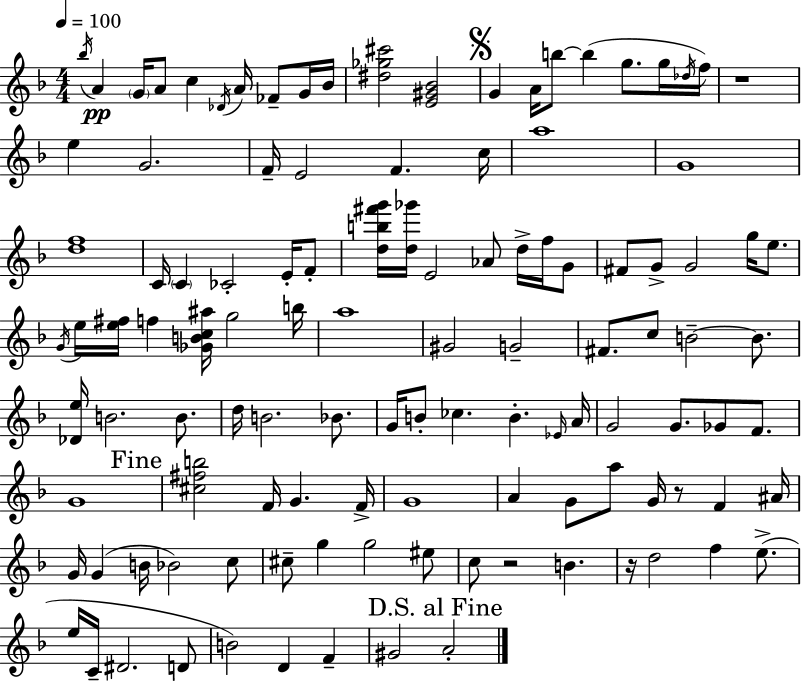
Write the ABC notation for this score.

X:1
T:
M:4/4
L:1/8
Q:1/4=100
K:F
{/b/2} !pp!A2 G/2 A c2 {/_D/2} A/2 !tenuto!_F G/2 B/2 | [^d_g^c']4 [E^GB]4 !segno!| G2 A/2 =b- (=b2 g3/2 g/2 {/_d/2} f/2) | z8 |
e2 G6 | !tenuto!F/2 E4 F3 c/2 | a8 | G8 |
[df]8 | C/2 C2 ._C4 .E/2 .F | [d=b^f'g']/2 [d_g']/2 E4 _A !accent!d/2 =f/2 =G | ^F !accent!G G4 g/2 e3/2 |
{/G/2} e/2 [e^f]/2 =f2 [_G=Bc^a]/2 =g4 =b/2 | a8 | ^G4 !tenuto!=G4 | ^F3/2 c !tenuto!=B4- =B3/2 |
[_De]/2 =B6 =B3/2 | d/2 =B6 _B3/2 | G/2 .=B _c3 .=B3 {_E/2} A/2 | G4 G3/2 _G F3/2 |
G8 "^Fine"| [^c^f=b]4 =F/2 G3 !accent!=F/2 | G8 | A2 G a G/2 z F2 ^A/2 |
G/2 (G2 =B/2 _B4) c | !tenuto!^c g2 g4 ^e | c z4 =B3 | z/2 d4 f2 (!accent!e3/2 |
e/2 !tenuto!C/2 ^D6 =D | =B4) D2 !tenuto!F2 | ^G4 .A4 "^D.S. al Fine"|]